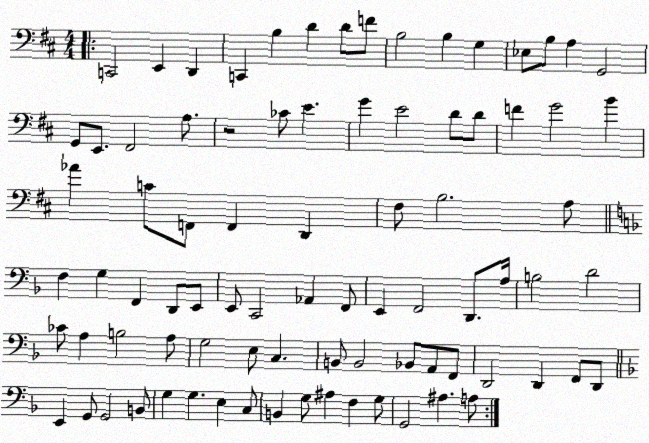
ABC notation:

X:1
T:
M:4/4
L:1/8
K:D clef=bass
|: =C,,4 E,,2 D,,2 | =C,,2 B,2 D2 D =F | B,4 B,2 G,2 | _E, B, A,2 G,,4 |
G,, E,,3/2 F,,4 A,3/2 | z4 _C E3 | G2 E4 D D | =F2 G4 B2 |
_A2 =C =F,, =F,,2 D,,2 | F, B,6 A, ||
K:Dm clef=bass
F,2 G,2 F,,2 D,, E,, | E,, C,,4 _A,,2 F,, | E,,2 F,,4 D,,3/2 A,/2 | =B,4 D4 |
_C A,2 =B,4 A, | G,4 E, C,3 | =B,, =B,,4 _B,, A,, F,, | D,,4 D,,2 F,, D,, ||
K:Dm clef=bass
E,,2 G,, G,,4 =B,, | G,2 G,3 E,2 C, | =B,,2 G, ^A,2 F,2 G, | G,,4 ^A,3 =A, :|